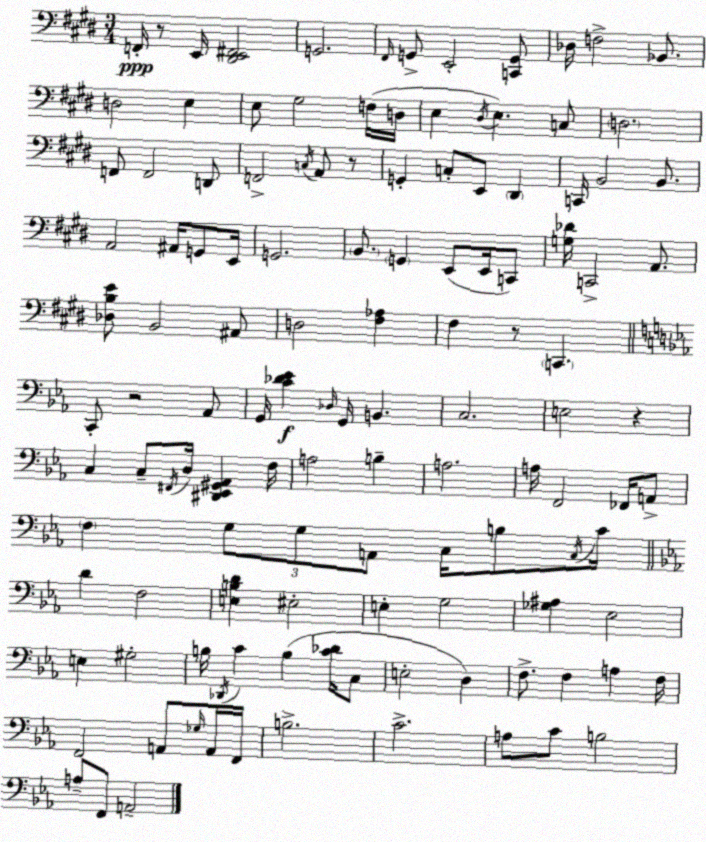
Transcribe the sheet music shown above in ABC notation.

X:1
T:
M:3/4
L:1/8
K:E clef=bass
!ppp!.=F,,/2 z E,,/2 [D,,E,,^F,,]4 | =G,,6 | {F,,/2} !accent!=G,, .E,,4 [=C,,=G,,] | _D,/2 !accent!=F,4 _B,,3/2 |
=D,4 E,2 | E, G,4 (=F,/2 =D,/2 | E,2 {/D,/2} E,3) =C, | =D,6 |
=F,, =F,,4 =D,, | !accent!=F,,4 {/=C,/2} A,, z | .=G,,2 .=C, E,, D,,2 | =C,,/2 B,,4 B,,3/2 |
A,,4 ^A,,/2 =G,, E,,/2 | =G,,6 | B,,3/2 =G,,2 (E,, E,,/2 =C,,) | [=G,_D]/2 !accent!=C,,4 A,,3/2 |
[_D,B,E] B,,4 ^A,, | =D,4 [F,_A,]2 | F,2 z =C,,3 ||
K:Cm clef=bass
.C,, z4 A,, | G,,/2 !f![C_DE]2 {_D,/2} G,,/2 =B,,3 | C,6 | =E,4 z2 |
C,2 !tenuto!C, {/^F,,/2} D,/2 [^D,,E,,^G,,A,,]2 =F,/2 | =A,4 !tenuto!=B,2 | =A,6 | =A,/2 F,,4 _F,,/2 !accent!=A,, |
F,2 (3G, G, =A,, C,/2 =B, {/C,/2} C/2 ||
K:Eb clef=bass
D2 F,4 | [=E,=B,D]2 .^E,4 | .=E,2 G,4 | [_G,^A,]2 E,4 |
=E,2 .^G,4 | =B,/2 {/_D,,/2} C2 (=B,2 [C_D]/2 C, | .=E,4 D,2) | !accent!F,3/2 F,2 =A,2 F,/2 |
F,,4 =A,, {_G,/2} =A,,/2 F,,/2 | !accent!=B,6 | !accent!C6 | =A, C =B,4 |
!tenuto!=A, F,, !tenuto!=A,,4 |]